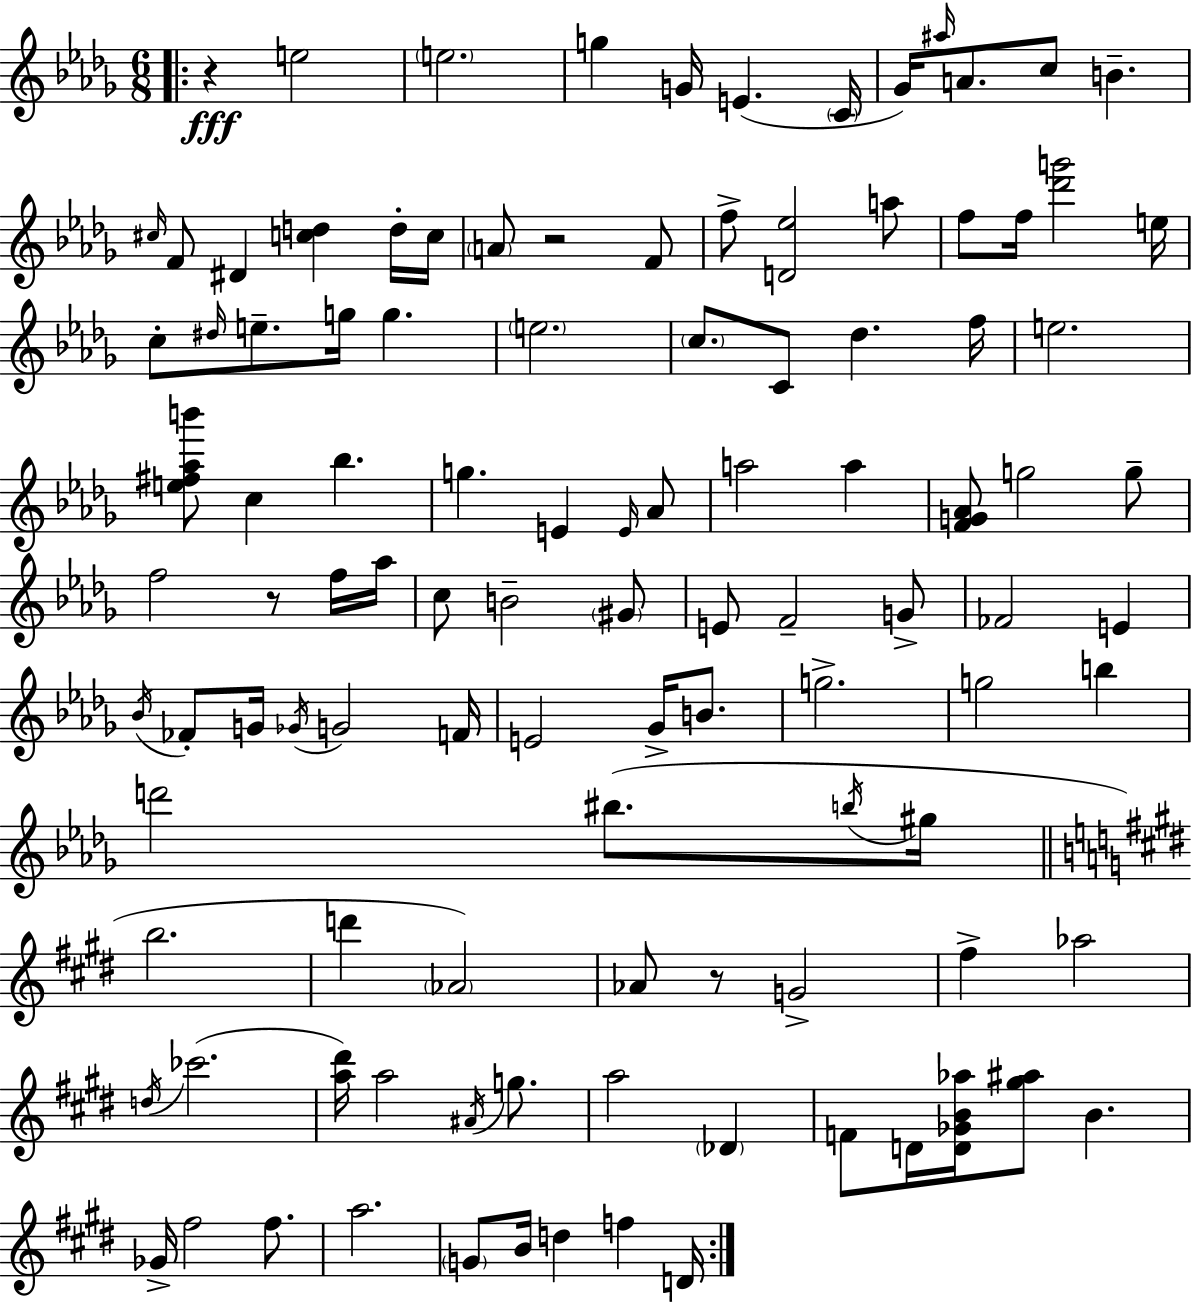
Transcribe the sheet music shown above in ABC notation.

X:1
T:
M:6/8
L:1/8
K:Bbm
|: !fff!z2 =e4 | =e6 | =g2 =G/2 (=E3 C/2 | G/2) {^a/2} =A3/2 c !tenuto!=B3 |
{^c/2} F ^D2 [=c=d]2 .=d/2 =c/2 | =A z4 F | !accent!f [=De]4 =a | f f/2 [d'=g']4 =e/2 |
.c {^d/2} !tenuto!=e3/2 =g/2 =g3 | =e6 | c3/2 C d3 f/2 | =e6 |
[=e^fa=b'] c2 _b3 | =g3 =E2 {=E/2} A | =a4 =a2 | [F=GA] =g4 !tenuto!=g |
f4 z f/2 a/2 | c !tenuto!=B4 ^G | =E !tenuto!F4 !accent!=G | _F4 =E2 |
{/B/2} ._F =G/2 {/_G/2} =G4 =F/2 | =E4 !accent!G/2 =B3/2 | !accent!=g6 | =g4 =b2 |
=d'4 (^b3/2 {/=b/2} ^g/2 ||
K:E
b6 | =d'2 _A4) | _A z !accent!=G4 | !accent!f2 _a4 |
{/=d/2} (_c'6 | [ad']/2) a4 {/^A/2} =g3/2 | a4 _D2 | =F =D/2 [=D_GB_a]/2 [^g^a] B3 |
!accent!_G/2 f4 f3/2 | a6 | =G B/2 =d2 =f2 =D/2 :|